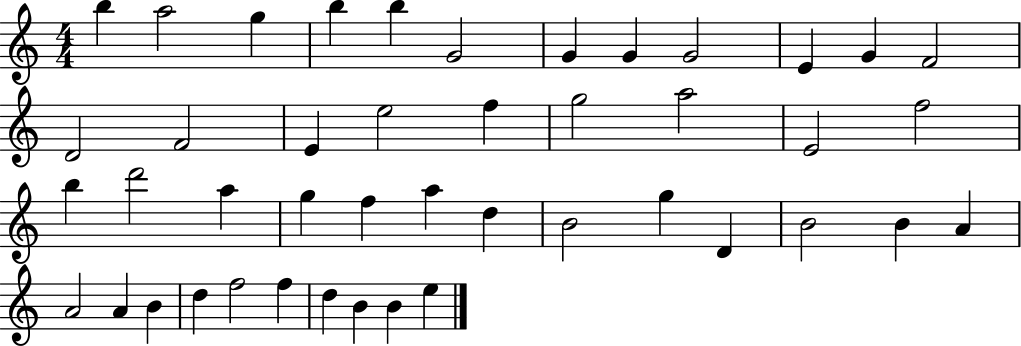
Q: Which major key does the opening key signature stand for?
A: C major